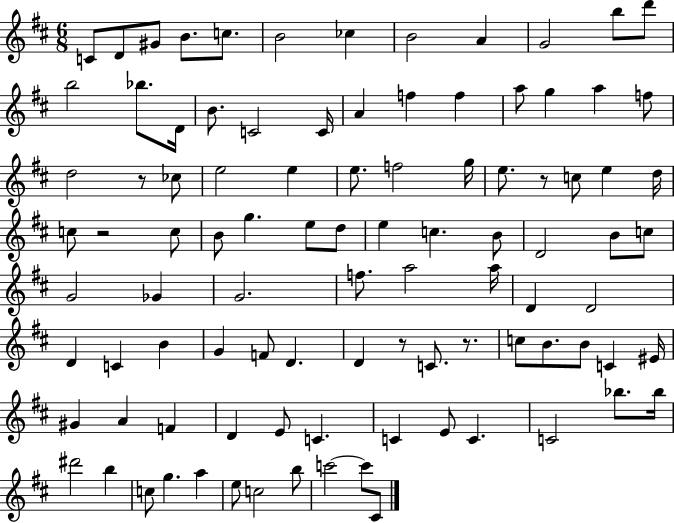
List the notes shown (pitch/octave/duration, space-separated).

C4/e D4/e G#4/e B4/e. C5/e. B4/h Cb5/q B4/h A4/q G4/h B5/e D6/e B5/h Bb5/e. D4/s B4/e. C4/h C4/s A4/q F5/q F5/q A5/e G5/q A5/q F5/e D5/h R/e Cb5/e E5/h E5/q E5/e. F5/h G5/s E5/e. R/e C5/e E5/q D5/s C5/e R/h C5/e B4/e G5/q. E5/e D5/e E5/q C5/q. B4/e D4/h B4/e C5/e G4/h Gb4/q G4/h. F5/e. A5/h A5/s D4/q D4/h D4/q C4/q B4/q G4/q F4/e D4/q. D4/q R/e C4/e. R/e. C5/e B4/e. B4/e C4/q E#4/s G#4/q A4/q F4/q D4/q E4/e C4/q. C4/q E4/e C4/q. C4/h Bb5/e. Bb5/s D#6/h B5/q C5/e G5/q. A5/q E5/e C5/h B5/e C6/h C6/e C#4/e